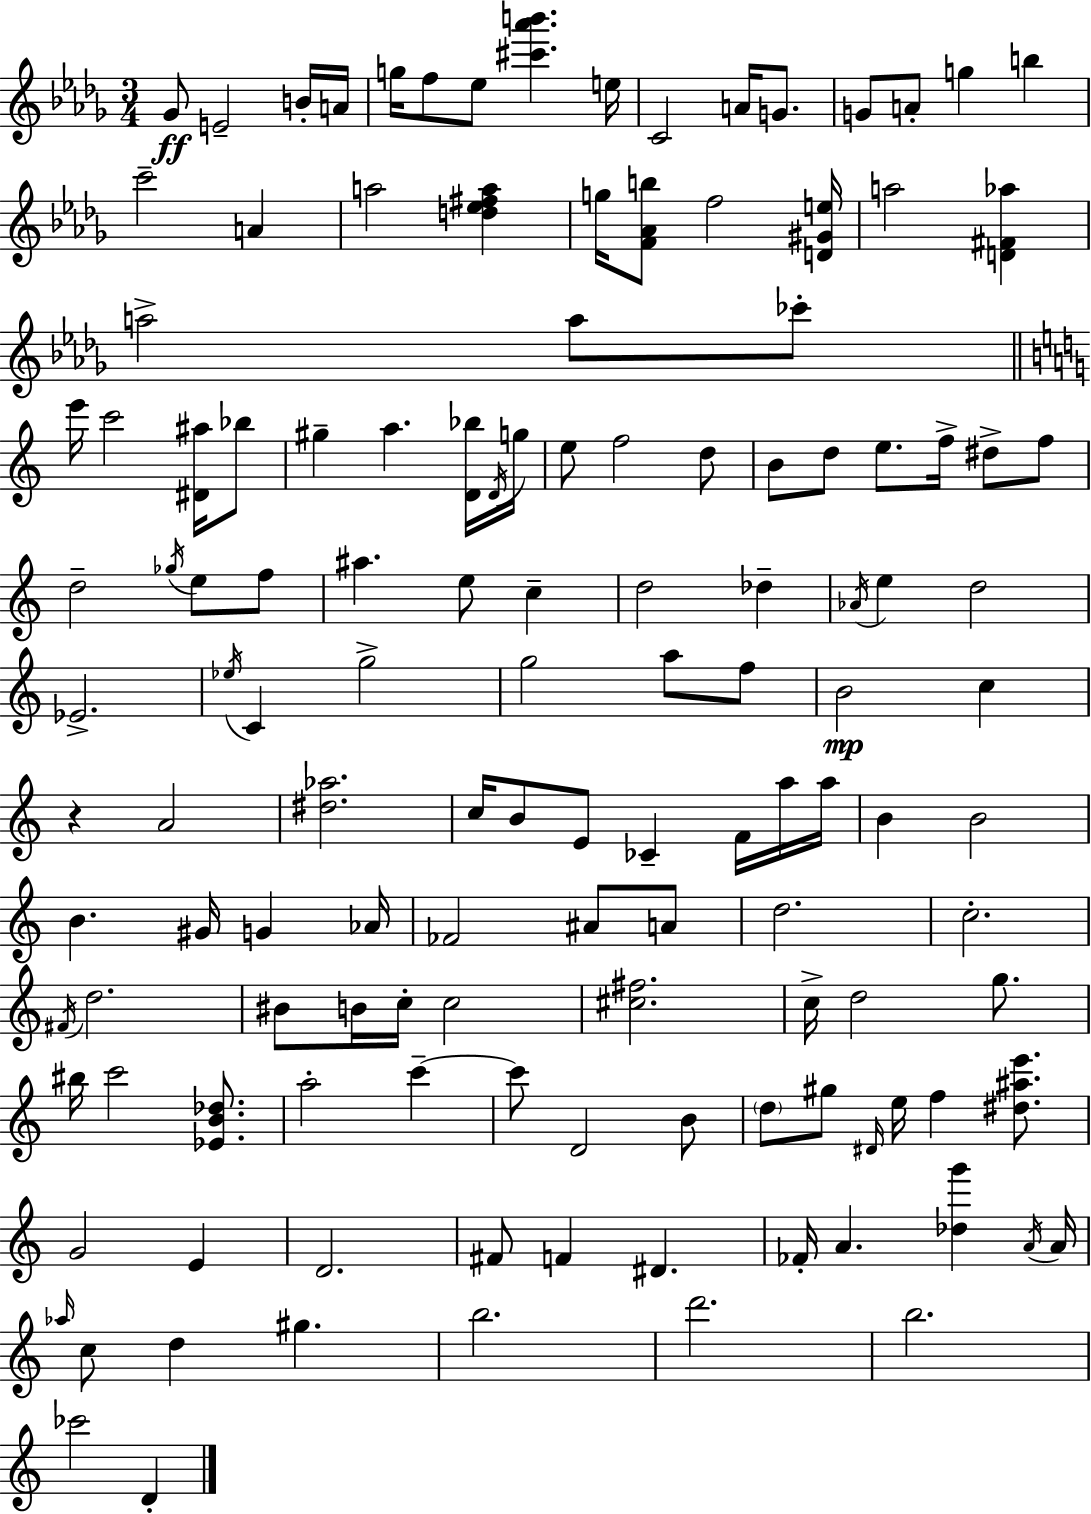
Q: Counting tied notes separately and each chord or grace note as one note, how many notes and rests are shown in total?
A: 133